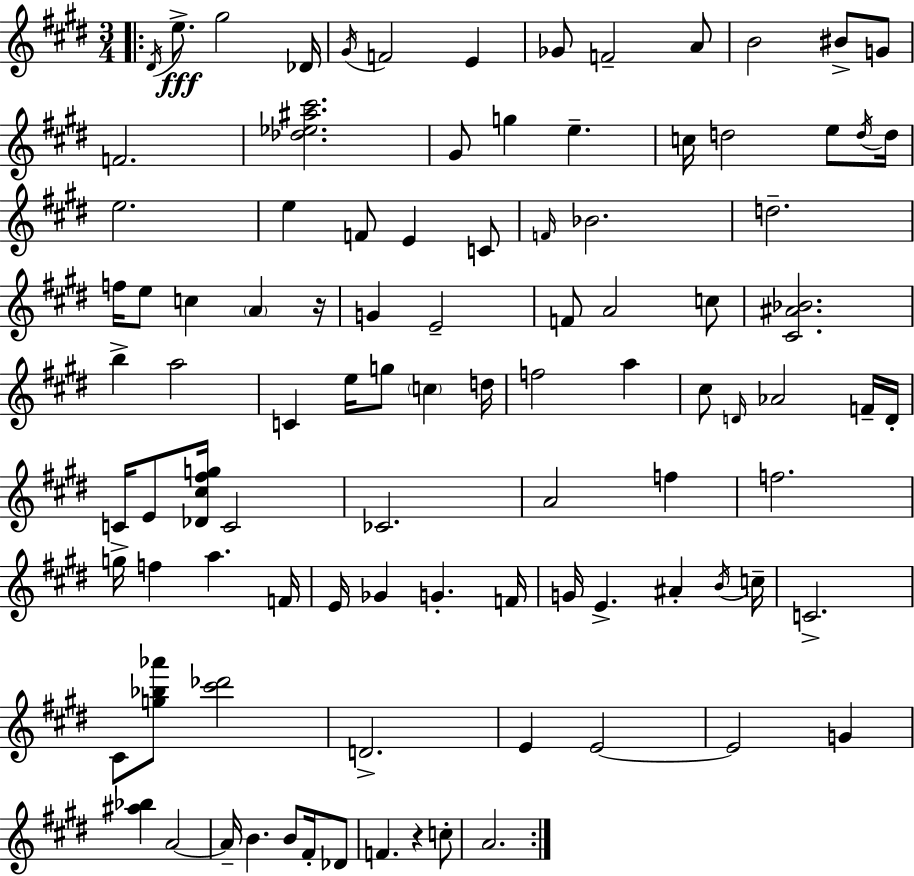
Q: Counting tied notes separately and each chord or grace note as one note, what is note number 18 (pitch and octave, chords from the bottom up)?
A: E5